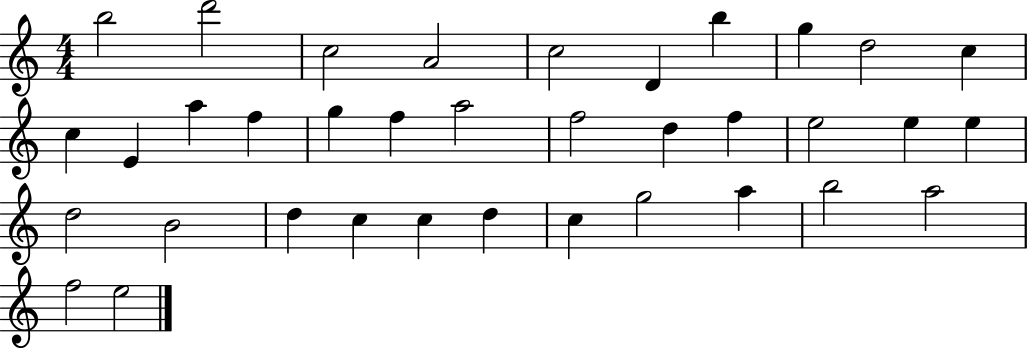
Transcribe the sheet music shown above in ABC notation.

X:1
T:
M:4/4
L:1/8
K:C
b4 d'4 | c4 A4 | c4 D2 b2 | g2 d4 c2 |
c2 E2 a2 f2 | g2 f2 a4 | f4 d2 f2 | e4 e2 e2 |
d4 B4 | d2 c2 c2 d2 | c2 g4 a2 | b4 a4 |
f4 e4 |]